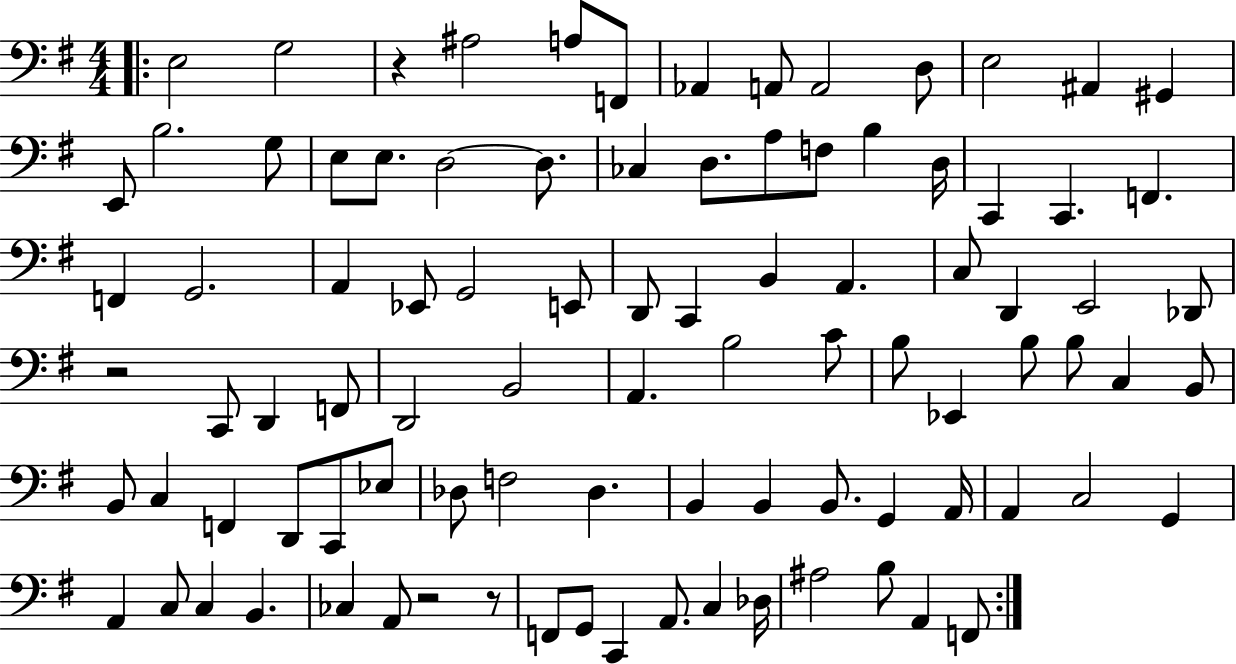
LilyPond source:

{
  \clef bass
  \numericTimeSignature
  \time 4/4
  \key g \major
  \repeat volta 2 { \bar ".|:" e2 g2 | r4 ais2 a8 f,8 | aes,4 a,8 a,2 d8 | e2 ais,4 gis,4 | \break e,8 b2. g8 | e8 e8. d2~ d8. | ces4 d8. a8 f8 b4 d16 | c,4 c,4. f,4. | \break f,4 g,2. | a,4 ees,8 g,2 e,8 | d,8 c,4 b,4 a,4. | c8 d,4 e,2 des,8 | \break r2 c,8 d,4 f,8 | d,2 b,2 | a,4. b2 c'8 | b8 ees,4 b8 b8 c4 b,8 | \break b,8 c4 f,4 d,8 c,8 ees8 | des8 f2 des4. | b,4 b,4 b,8. g,4 a,16 | a,4 c2 g,4 | \break a,4 c8 c4 b,4. | ces4 a,8 r2 r8 | f,8 g,8 c,4 a,8. c4 des16 | ais2 b8 a,4 f,8 | \break }
}